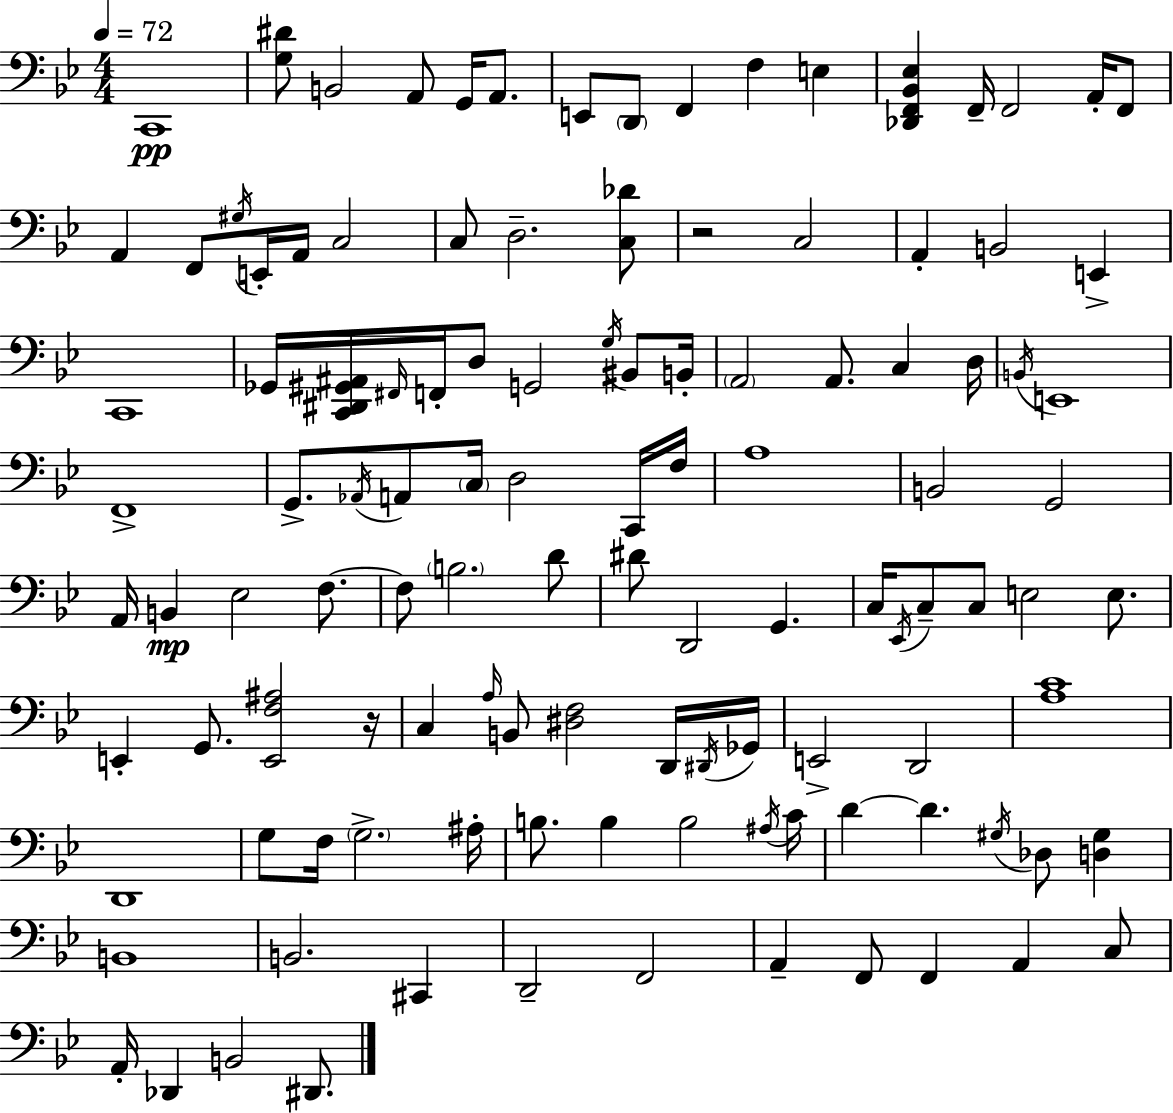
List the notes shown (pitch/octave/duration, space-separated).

C2/w [G3,D#4]/e B2/h A2/e G2/s A2/e. E2/e D2/e F2/q F3/q E3/q [Db2,F2,Bb2,Eb3]/q F2/s F2/h A2/s F2/e A2/q F2/e {G#3/s} E2/s A2/s C3/h C3/e D3/h. [C3,Db4]/e R/h C3/h A2/q B2/h E2/q C2/w Gb2/s [C2,D#2,G#2,A#2]/s {F#2/s} F2/s D3/e G2/h {G3/s} B#2/e B2/s A2/h A2/e. C3/q D3/s {B2/s} E2/w F2/w G2/e. {Ab2/s} A2/e C3/s D3/h C2/s F3/s A3/w B2/h G2/h A2/s B2/q Eb3/h F3/e. F3/e B3/h. D4/e D#4/e D2/h G2/q. C3/s {Eb2/s} C3/e C3/e E3/h E3/e. E2/q G2/e. [E2,F3,A#3]/h R/s C3/q {A3/s} B2/e [D#3,F3]/h D2/s {D#2/s} Gb2/s E2/h D2/h [A3,C4]/w D2/w G3/e F3/s G3/h. A#3/s B3/e. B3/q B3/h {A#3/s} C4/s D4/q D4/q. {G#3/s} Db3/e [D3,G#3]/q B2/w B2/h. C#2/q D2/h F2/h A2/q F2/e F2/q A2/q C3/e A2/s Db2/q B2/h D#2/e.